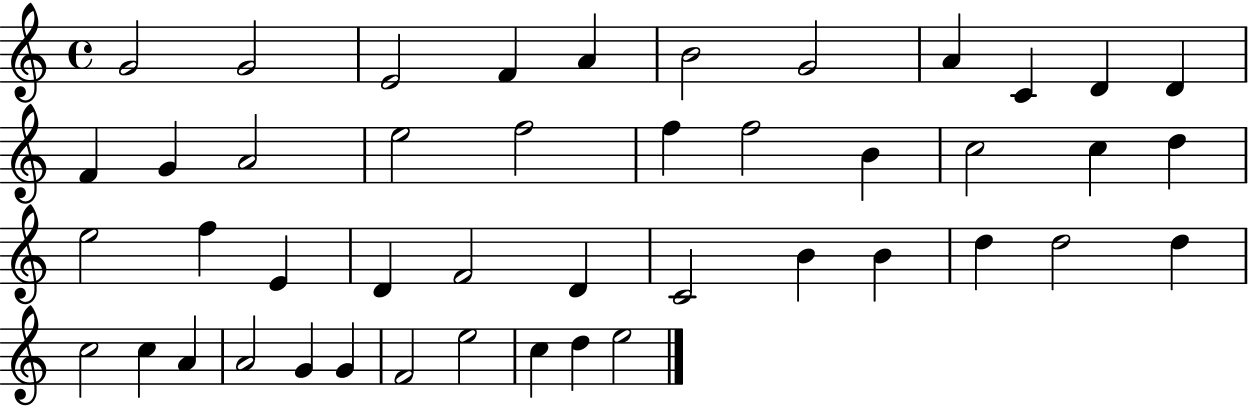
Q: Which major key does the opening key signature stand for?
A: C major